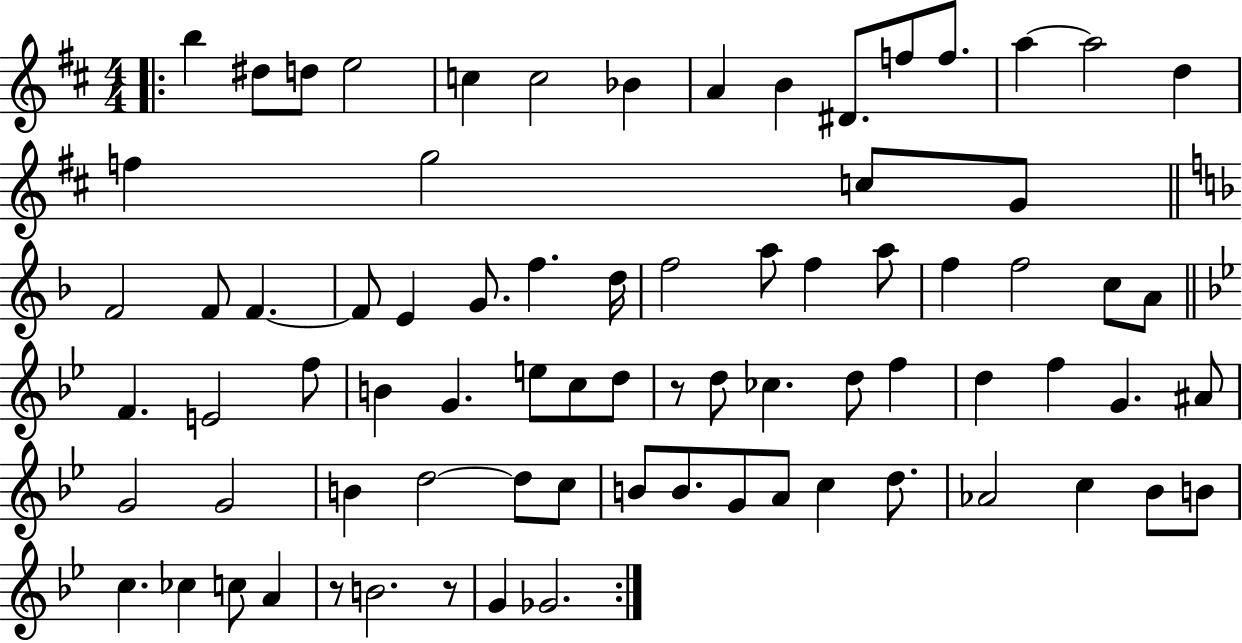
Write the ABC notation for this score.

X:1
T:
M:4/4
L:1/8
K:D
|: b2 ^d =d e4 | =c2 =c4 _B2 | A2 B2 ^D3/2 =f =f3/2 | a2- a4 d2 |
=f2 g4 =c G ||
K:F
F4 F F3- | F E2 G3/2 f3 d/2 | f4 a f2 a | f2 f4 c A ||
K:Gm
F3 =E4 f | =B2 G3 =e c d | z d _c3 d f2 | d2 f2 G3 ^A |
G4 G4 | =B2 d4- d c | =B =B3/2 G A c2 d3/2 | _A4 c2 B =B |
c3 _c2 =c A2 | z =B6 z | G2 _G6 :|